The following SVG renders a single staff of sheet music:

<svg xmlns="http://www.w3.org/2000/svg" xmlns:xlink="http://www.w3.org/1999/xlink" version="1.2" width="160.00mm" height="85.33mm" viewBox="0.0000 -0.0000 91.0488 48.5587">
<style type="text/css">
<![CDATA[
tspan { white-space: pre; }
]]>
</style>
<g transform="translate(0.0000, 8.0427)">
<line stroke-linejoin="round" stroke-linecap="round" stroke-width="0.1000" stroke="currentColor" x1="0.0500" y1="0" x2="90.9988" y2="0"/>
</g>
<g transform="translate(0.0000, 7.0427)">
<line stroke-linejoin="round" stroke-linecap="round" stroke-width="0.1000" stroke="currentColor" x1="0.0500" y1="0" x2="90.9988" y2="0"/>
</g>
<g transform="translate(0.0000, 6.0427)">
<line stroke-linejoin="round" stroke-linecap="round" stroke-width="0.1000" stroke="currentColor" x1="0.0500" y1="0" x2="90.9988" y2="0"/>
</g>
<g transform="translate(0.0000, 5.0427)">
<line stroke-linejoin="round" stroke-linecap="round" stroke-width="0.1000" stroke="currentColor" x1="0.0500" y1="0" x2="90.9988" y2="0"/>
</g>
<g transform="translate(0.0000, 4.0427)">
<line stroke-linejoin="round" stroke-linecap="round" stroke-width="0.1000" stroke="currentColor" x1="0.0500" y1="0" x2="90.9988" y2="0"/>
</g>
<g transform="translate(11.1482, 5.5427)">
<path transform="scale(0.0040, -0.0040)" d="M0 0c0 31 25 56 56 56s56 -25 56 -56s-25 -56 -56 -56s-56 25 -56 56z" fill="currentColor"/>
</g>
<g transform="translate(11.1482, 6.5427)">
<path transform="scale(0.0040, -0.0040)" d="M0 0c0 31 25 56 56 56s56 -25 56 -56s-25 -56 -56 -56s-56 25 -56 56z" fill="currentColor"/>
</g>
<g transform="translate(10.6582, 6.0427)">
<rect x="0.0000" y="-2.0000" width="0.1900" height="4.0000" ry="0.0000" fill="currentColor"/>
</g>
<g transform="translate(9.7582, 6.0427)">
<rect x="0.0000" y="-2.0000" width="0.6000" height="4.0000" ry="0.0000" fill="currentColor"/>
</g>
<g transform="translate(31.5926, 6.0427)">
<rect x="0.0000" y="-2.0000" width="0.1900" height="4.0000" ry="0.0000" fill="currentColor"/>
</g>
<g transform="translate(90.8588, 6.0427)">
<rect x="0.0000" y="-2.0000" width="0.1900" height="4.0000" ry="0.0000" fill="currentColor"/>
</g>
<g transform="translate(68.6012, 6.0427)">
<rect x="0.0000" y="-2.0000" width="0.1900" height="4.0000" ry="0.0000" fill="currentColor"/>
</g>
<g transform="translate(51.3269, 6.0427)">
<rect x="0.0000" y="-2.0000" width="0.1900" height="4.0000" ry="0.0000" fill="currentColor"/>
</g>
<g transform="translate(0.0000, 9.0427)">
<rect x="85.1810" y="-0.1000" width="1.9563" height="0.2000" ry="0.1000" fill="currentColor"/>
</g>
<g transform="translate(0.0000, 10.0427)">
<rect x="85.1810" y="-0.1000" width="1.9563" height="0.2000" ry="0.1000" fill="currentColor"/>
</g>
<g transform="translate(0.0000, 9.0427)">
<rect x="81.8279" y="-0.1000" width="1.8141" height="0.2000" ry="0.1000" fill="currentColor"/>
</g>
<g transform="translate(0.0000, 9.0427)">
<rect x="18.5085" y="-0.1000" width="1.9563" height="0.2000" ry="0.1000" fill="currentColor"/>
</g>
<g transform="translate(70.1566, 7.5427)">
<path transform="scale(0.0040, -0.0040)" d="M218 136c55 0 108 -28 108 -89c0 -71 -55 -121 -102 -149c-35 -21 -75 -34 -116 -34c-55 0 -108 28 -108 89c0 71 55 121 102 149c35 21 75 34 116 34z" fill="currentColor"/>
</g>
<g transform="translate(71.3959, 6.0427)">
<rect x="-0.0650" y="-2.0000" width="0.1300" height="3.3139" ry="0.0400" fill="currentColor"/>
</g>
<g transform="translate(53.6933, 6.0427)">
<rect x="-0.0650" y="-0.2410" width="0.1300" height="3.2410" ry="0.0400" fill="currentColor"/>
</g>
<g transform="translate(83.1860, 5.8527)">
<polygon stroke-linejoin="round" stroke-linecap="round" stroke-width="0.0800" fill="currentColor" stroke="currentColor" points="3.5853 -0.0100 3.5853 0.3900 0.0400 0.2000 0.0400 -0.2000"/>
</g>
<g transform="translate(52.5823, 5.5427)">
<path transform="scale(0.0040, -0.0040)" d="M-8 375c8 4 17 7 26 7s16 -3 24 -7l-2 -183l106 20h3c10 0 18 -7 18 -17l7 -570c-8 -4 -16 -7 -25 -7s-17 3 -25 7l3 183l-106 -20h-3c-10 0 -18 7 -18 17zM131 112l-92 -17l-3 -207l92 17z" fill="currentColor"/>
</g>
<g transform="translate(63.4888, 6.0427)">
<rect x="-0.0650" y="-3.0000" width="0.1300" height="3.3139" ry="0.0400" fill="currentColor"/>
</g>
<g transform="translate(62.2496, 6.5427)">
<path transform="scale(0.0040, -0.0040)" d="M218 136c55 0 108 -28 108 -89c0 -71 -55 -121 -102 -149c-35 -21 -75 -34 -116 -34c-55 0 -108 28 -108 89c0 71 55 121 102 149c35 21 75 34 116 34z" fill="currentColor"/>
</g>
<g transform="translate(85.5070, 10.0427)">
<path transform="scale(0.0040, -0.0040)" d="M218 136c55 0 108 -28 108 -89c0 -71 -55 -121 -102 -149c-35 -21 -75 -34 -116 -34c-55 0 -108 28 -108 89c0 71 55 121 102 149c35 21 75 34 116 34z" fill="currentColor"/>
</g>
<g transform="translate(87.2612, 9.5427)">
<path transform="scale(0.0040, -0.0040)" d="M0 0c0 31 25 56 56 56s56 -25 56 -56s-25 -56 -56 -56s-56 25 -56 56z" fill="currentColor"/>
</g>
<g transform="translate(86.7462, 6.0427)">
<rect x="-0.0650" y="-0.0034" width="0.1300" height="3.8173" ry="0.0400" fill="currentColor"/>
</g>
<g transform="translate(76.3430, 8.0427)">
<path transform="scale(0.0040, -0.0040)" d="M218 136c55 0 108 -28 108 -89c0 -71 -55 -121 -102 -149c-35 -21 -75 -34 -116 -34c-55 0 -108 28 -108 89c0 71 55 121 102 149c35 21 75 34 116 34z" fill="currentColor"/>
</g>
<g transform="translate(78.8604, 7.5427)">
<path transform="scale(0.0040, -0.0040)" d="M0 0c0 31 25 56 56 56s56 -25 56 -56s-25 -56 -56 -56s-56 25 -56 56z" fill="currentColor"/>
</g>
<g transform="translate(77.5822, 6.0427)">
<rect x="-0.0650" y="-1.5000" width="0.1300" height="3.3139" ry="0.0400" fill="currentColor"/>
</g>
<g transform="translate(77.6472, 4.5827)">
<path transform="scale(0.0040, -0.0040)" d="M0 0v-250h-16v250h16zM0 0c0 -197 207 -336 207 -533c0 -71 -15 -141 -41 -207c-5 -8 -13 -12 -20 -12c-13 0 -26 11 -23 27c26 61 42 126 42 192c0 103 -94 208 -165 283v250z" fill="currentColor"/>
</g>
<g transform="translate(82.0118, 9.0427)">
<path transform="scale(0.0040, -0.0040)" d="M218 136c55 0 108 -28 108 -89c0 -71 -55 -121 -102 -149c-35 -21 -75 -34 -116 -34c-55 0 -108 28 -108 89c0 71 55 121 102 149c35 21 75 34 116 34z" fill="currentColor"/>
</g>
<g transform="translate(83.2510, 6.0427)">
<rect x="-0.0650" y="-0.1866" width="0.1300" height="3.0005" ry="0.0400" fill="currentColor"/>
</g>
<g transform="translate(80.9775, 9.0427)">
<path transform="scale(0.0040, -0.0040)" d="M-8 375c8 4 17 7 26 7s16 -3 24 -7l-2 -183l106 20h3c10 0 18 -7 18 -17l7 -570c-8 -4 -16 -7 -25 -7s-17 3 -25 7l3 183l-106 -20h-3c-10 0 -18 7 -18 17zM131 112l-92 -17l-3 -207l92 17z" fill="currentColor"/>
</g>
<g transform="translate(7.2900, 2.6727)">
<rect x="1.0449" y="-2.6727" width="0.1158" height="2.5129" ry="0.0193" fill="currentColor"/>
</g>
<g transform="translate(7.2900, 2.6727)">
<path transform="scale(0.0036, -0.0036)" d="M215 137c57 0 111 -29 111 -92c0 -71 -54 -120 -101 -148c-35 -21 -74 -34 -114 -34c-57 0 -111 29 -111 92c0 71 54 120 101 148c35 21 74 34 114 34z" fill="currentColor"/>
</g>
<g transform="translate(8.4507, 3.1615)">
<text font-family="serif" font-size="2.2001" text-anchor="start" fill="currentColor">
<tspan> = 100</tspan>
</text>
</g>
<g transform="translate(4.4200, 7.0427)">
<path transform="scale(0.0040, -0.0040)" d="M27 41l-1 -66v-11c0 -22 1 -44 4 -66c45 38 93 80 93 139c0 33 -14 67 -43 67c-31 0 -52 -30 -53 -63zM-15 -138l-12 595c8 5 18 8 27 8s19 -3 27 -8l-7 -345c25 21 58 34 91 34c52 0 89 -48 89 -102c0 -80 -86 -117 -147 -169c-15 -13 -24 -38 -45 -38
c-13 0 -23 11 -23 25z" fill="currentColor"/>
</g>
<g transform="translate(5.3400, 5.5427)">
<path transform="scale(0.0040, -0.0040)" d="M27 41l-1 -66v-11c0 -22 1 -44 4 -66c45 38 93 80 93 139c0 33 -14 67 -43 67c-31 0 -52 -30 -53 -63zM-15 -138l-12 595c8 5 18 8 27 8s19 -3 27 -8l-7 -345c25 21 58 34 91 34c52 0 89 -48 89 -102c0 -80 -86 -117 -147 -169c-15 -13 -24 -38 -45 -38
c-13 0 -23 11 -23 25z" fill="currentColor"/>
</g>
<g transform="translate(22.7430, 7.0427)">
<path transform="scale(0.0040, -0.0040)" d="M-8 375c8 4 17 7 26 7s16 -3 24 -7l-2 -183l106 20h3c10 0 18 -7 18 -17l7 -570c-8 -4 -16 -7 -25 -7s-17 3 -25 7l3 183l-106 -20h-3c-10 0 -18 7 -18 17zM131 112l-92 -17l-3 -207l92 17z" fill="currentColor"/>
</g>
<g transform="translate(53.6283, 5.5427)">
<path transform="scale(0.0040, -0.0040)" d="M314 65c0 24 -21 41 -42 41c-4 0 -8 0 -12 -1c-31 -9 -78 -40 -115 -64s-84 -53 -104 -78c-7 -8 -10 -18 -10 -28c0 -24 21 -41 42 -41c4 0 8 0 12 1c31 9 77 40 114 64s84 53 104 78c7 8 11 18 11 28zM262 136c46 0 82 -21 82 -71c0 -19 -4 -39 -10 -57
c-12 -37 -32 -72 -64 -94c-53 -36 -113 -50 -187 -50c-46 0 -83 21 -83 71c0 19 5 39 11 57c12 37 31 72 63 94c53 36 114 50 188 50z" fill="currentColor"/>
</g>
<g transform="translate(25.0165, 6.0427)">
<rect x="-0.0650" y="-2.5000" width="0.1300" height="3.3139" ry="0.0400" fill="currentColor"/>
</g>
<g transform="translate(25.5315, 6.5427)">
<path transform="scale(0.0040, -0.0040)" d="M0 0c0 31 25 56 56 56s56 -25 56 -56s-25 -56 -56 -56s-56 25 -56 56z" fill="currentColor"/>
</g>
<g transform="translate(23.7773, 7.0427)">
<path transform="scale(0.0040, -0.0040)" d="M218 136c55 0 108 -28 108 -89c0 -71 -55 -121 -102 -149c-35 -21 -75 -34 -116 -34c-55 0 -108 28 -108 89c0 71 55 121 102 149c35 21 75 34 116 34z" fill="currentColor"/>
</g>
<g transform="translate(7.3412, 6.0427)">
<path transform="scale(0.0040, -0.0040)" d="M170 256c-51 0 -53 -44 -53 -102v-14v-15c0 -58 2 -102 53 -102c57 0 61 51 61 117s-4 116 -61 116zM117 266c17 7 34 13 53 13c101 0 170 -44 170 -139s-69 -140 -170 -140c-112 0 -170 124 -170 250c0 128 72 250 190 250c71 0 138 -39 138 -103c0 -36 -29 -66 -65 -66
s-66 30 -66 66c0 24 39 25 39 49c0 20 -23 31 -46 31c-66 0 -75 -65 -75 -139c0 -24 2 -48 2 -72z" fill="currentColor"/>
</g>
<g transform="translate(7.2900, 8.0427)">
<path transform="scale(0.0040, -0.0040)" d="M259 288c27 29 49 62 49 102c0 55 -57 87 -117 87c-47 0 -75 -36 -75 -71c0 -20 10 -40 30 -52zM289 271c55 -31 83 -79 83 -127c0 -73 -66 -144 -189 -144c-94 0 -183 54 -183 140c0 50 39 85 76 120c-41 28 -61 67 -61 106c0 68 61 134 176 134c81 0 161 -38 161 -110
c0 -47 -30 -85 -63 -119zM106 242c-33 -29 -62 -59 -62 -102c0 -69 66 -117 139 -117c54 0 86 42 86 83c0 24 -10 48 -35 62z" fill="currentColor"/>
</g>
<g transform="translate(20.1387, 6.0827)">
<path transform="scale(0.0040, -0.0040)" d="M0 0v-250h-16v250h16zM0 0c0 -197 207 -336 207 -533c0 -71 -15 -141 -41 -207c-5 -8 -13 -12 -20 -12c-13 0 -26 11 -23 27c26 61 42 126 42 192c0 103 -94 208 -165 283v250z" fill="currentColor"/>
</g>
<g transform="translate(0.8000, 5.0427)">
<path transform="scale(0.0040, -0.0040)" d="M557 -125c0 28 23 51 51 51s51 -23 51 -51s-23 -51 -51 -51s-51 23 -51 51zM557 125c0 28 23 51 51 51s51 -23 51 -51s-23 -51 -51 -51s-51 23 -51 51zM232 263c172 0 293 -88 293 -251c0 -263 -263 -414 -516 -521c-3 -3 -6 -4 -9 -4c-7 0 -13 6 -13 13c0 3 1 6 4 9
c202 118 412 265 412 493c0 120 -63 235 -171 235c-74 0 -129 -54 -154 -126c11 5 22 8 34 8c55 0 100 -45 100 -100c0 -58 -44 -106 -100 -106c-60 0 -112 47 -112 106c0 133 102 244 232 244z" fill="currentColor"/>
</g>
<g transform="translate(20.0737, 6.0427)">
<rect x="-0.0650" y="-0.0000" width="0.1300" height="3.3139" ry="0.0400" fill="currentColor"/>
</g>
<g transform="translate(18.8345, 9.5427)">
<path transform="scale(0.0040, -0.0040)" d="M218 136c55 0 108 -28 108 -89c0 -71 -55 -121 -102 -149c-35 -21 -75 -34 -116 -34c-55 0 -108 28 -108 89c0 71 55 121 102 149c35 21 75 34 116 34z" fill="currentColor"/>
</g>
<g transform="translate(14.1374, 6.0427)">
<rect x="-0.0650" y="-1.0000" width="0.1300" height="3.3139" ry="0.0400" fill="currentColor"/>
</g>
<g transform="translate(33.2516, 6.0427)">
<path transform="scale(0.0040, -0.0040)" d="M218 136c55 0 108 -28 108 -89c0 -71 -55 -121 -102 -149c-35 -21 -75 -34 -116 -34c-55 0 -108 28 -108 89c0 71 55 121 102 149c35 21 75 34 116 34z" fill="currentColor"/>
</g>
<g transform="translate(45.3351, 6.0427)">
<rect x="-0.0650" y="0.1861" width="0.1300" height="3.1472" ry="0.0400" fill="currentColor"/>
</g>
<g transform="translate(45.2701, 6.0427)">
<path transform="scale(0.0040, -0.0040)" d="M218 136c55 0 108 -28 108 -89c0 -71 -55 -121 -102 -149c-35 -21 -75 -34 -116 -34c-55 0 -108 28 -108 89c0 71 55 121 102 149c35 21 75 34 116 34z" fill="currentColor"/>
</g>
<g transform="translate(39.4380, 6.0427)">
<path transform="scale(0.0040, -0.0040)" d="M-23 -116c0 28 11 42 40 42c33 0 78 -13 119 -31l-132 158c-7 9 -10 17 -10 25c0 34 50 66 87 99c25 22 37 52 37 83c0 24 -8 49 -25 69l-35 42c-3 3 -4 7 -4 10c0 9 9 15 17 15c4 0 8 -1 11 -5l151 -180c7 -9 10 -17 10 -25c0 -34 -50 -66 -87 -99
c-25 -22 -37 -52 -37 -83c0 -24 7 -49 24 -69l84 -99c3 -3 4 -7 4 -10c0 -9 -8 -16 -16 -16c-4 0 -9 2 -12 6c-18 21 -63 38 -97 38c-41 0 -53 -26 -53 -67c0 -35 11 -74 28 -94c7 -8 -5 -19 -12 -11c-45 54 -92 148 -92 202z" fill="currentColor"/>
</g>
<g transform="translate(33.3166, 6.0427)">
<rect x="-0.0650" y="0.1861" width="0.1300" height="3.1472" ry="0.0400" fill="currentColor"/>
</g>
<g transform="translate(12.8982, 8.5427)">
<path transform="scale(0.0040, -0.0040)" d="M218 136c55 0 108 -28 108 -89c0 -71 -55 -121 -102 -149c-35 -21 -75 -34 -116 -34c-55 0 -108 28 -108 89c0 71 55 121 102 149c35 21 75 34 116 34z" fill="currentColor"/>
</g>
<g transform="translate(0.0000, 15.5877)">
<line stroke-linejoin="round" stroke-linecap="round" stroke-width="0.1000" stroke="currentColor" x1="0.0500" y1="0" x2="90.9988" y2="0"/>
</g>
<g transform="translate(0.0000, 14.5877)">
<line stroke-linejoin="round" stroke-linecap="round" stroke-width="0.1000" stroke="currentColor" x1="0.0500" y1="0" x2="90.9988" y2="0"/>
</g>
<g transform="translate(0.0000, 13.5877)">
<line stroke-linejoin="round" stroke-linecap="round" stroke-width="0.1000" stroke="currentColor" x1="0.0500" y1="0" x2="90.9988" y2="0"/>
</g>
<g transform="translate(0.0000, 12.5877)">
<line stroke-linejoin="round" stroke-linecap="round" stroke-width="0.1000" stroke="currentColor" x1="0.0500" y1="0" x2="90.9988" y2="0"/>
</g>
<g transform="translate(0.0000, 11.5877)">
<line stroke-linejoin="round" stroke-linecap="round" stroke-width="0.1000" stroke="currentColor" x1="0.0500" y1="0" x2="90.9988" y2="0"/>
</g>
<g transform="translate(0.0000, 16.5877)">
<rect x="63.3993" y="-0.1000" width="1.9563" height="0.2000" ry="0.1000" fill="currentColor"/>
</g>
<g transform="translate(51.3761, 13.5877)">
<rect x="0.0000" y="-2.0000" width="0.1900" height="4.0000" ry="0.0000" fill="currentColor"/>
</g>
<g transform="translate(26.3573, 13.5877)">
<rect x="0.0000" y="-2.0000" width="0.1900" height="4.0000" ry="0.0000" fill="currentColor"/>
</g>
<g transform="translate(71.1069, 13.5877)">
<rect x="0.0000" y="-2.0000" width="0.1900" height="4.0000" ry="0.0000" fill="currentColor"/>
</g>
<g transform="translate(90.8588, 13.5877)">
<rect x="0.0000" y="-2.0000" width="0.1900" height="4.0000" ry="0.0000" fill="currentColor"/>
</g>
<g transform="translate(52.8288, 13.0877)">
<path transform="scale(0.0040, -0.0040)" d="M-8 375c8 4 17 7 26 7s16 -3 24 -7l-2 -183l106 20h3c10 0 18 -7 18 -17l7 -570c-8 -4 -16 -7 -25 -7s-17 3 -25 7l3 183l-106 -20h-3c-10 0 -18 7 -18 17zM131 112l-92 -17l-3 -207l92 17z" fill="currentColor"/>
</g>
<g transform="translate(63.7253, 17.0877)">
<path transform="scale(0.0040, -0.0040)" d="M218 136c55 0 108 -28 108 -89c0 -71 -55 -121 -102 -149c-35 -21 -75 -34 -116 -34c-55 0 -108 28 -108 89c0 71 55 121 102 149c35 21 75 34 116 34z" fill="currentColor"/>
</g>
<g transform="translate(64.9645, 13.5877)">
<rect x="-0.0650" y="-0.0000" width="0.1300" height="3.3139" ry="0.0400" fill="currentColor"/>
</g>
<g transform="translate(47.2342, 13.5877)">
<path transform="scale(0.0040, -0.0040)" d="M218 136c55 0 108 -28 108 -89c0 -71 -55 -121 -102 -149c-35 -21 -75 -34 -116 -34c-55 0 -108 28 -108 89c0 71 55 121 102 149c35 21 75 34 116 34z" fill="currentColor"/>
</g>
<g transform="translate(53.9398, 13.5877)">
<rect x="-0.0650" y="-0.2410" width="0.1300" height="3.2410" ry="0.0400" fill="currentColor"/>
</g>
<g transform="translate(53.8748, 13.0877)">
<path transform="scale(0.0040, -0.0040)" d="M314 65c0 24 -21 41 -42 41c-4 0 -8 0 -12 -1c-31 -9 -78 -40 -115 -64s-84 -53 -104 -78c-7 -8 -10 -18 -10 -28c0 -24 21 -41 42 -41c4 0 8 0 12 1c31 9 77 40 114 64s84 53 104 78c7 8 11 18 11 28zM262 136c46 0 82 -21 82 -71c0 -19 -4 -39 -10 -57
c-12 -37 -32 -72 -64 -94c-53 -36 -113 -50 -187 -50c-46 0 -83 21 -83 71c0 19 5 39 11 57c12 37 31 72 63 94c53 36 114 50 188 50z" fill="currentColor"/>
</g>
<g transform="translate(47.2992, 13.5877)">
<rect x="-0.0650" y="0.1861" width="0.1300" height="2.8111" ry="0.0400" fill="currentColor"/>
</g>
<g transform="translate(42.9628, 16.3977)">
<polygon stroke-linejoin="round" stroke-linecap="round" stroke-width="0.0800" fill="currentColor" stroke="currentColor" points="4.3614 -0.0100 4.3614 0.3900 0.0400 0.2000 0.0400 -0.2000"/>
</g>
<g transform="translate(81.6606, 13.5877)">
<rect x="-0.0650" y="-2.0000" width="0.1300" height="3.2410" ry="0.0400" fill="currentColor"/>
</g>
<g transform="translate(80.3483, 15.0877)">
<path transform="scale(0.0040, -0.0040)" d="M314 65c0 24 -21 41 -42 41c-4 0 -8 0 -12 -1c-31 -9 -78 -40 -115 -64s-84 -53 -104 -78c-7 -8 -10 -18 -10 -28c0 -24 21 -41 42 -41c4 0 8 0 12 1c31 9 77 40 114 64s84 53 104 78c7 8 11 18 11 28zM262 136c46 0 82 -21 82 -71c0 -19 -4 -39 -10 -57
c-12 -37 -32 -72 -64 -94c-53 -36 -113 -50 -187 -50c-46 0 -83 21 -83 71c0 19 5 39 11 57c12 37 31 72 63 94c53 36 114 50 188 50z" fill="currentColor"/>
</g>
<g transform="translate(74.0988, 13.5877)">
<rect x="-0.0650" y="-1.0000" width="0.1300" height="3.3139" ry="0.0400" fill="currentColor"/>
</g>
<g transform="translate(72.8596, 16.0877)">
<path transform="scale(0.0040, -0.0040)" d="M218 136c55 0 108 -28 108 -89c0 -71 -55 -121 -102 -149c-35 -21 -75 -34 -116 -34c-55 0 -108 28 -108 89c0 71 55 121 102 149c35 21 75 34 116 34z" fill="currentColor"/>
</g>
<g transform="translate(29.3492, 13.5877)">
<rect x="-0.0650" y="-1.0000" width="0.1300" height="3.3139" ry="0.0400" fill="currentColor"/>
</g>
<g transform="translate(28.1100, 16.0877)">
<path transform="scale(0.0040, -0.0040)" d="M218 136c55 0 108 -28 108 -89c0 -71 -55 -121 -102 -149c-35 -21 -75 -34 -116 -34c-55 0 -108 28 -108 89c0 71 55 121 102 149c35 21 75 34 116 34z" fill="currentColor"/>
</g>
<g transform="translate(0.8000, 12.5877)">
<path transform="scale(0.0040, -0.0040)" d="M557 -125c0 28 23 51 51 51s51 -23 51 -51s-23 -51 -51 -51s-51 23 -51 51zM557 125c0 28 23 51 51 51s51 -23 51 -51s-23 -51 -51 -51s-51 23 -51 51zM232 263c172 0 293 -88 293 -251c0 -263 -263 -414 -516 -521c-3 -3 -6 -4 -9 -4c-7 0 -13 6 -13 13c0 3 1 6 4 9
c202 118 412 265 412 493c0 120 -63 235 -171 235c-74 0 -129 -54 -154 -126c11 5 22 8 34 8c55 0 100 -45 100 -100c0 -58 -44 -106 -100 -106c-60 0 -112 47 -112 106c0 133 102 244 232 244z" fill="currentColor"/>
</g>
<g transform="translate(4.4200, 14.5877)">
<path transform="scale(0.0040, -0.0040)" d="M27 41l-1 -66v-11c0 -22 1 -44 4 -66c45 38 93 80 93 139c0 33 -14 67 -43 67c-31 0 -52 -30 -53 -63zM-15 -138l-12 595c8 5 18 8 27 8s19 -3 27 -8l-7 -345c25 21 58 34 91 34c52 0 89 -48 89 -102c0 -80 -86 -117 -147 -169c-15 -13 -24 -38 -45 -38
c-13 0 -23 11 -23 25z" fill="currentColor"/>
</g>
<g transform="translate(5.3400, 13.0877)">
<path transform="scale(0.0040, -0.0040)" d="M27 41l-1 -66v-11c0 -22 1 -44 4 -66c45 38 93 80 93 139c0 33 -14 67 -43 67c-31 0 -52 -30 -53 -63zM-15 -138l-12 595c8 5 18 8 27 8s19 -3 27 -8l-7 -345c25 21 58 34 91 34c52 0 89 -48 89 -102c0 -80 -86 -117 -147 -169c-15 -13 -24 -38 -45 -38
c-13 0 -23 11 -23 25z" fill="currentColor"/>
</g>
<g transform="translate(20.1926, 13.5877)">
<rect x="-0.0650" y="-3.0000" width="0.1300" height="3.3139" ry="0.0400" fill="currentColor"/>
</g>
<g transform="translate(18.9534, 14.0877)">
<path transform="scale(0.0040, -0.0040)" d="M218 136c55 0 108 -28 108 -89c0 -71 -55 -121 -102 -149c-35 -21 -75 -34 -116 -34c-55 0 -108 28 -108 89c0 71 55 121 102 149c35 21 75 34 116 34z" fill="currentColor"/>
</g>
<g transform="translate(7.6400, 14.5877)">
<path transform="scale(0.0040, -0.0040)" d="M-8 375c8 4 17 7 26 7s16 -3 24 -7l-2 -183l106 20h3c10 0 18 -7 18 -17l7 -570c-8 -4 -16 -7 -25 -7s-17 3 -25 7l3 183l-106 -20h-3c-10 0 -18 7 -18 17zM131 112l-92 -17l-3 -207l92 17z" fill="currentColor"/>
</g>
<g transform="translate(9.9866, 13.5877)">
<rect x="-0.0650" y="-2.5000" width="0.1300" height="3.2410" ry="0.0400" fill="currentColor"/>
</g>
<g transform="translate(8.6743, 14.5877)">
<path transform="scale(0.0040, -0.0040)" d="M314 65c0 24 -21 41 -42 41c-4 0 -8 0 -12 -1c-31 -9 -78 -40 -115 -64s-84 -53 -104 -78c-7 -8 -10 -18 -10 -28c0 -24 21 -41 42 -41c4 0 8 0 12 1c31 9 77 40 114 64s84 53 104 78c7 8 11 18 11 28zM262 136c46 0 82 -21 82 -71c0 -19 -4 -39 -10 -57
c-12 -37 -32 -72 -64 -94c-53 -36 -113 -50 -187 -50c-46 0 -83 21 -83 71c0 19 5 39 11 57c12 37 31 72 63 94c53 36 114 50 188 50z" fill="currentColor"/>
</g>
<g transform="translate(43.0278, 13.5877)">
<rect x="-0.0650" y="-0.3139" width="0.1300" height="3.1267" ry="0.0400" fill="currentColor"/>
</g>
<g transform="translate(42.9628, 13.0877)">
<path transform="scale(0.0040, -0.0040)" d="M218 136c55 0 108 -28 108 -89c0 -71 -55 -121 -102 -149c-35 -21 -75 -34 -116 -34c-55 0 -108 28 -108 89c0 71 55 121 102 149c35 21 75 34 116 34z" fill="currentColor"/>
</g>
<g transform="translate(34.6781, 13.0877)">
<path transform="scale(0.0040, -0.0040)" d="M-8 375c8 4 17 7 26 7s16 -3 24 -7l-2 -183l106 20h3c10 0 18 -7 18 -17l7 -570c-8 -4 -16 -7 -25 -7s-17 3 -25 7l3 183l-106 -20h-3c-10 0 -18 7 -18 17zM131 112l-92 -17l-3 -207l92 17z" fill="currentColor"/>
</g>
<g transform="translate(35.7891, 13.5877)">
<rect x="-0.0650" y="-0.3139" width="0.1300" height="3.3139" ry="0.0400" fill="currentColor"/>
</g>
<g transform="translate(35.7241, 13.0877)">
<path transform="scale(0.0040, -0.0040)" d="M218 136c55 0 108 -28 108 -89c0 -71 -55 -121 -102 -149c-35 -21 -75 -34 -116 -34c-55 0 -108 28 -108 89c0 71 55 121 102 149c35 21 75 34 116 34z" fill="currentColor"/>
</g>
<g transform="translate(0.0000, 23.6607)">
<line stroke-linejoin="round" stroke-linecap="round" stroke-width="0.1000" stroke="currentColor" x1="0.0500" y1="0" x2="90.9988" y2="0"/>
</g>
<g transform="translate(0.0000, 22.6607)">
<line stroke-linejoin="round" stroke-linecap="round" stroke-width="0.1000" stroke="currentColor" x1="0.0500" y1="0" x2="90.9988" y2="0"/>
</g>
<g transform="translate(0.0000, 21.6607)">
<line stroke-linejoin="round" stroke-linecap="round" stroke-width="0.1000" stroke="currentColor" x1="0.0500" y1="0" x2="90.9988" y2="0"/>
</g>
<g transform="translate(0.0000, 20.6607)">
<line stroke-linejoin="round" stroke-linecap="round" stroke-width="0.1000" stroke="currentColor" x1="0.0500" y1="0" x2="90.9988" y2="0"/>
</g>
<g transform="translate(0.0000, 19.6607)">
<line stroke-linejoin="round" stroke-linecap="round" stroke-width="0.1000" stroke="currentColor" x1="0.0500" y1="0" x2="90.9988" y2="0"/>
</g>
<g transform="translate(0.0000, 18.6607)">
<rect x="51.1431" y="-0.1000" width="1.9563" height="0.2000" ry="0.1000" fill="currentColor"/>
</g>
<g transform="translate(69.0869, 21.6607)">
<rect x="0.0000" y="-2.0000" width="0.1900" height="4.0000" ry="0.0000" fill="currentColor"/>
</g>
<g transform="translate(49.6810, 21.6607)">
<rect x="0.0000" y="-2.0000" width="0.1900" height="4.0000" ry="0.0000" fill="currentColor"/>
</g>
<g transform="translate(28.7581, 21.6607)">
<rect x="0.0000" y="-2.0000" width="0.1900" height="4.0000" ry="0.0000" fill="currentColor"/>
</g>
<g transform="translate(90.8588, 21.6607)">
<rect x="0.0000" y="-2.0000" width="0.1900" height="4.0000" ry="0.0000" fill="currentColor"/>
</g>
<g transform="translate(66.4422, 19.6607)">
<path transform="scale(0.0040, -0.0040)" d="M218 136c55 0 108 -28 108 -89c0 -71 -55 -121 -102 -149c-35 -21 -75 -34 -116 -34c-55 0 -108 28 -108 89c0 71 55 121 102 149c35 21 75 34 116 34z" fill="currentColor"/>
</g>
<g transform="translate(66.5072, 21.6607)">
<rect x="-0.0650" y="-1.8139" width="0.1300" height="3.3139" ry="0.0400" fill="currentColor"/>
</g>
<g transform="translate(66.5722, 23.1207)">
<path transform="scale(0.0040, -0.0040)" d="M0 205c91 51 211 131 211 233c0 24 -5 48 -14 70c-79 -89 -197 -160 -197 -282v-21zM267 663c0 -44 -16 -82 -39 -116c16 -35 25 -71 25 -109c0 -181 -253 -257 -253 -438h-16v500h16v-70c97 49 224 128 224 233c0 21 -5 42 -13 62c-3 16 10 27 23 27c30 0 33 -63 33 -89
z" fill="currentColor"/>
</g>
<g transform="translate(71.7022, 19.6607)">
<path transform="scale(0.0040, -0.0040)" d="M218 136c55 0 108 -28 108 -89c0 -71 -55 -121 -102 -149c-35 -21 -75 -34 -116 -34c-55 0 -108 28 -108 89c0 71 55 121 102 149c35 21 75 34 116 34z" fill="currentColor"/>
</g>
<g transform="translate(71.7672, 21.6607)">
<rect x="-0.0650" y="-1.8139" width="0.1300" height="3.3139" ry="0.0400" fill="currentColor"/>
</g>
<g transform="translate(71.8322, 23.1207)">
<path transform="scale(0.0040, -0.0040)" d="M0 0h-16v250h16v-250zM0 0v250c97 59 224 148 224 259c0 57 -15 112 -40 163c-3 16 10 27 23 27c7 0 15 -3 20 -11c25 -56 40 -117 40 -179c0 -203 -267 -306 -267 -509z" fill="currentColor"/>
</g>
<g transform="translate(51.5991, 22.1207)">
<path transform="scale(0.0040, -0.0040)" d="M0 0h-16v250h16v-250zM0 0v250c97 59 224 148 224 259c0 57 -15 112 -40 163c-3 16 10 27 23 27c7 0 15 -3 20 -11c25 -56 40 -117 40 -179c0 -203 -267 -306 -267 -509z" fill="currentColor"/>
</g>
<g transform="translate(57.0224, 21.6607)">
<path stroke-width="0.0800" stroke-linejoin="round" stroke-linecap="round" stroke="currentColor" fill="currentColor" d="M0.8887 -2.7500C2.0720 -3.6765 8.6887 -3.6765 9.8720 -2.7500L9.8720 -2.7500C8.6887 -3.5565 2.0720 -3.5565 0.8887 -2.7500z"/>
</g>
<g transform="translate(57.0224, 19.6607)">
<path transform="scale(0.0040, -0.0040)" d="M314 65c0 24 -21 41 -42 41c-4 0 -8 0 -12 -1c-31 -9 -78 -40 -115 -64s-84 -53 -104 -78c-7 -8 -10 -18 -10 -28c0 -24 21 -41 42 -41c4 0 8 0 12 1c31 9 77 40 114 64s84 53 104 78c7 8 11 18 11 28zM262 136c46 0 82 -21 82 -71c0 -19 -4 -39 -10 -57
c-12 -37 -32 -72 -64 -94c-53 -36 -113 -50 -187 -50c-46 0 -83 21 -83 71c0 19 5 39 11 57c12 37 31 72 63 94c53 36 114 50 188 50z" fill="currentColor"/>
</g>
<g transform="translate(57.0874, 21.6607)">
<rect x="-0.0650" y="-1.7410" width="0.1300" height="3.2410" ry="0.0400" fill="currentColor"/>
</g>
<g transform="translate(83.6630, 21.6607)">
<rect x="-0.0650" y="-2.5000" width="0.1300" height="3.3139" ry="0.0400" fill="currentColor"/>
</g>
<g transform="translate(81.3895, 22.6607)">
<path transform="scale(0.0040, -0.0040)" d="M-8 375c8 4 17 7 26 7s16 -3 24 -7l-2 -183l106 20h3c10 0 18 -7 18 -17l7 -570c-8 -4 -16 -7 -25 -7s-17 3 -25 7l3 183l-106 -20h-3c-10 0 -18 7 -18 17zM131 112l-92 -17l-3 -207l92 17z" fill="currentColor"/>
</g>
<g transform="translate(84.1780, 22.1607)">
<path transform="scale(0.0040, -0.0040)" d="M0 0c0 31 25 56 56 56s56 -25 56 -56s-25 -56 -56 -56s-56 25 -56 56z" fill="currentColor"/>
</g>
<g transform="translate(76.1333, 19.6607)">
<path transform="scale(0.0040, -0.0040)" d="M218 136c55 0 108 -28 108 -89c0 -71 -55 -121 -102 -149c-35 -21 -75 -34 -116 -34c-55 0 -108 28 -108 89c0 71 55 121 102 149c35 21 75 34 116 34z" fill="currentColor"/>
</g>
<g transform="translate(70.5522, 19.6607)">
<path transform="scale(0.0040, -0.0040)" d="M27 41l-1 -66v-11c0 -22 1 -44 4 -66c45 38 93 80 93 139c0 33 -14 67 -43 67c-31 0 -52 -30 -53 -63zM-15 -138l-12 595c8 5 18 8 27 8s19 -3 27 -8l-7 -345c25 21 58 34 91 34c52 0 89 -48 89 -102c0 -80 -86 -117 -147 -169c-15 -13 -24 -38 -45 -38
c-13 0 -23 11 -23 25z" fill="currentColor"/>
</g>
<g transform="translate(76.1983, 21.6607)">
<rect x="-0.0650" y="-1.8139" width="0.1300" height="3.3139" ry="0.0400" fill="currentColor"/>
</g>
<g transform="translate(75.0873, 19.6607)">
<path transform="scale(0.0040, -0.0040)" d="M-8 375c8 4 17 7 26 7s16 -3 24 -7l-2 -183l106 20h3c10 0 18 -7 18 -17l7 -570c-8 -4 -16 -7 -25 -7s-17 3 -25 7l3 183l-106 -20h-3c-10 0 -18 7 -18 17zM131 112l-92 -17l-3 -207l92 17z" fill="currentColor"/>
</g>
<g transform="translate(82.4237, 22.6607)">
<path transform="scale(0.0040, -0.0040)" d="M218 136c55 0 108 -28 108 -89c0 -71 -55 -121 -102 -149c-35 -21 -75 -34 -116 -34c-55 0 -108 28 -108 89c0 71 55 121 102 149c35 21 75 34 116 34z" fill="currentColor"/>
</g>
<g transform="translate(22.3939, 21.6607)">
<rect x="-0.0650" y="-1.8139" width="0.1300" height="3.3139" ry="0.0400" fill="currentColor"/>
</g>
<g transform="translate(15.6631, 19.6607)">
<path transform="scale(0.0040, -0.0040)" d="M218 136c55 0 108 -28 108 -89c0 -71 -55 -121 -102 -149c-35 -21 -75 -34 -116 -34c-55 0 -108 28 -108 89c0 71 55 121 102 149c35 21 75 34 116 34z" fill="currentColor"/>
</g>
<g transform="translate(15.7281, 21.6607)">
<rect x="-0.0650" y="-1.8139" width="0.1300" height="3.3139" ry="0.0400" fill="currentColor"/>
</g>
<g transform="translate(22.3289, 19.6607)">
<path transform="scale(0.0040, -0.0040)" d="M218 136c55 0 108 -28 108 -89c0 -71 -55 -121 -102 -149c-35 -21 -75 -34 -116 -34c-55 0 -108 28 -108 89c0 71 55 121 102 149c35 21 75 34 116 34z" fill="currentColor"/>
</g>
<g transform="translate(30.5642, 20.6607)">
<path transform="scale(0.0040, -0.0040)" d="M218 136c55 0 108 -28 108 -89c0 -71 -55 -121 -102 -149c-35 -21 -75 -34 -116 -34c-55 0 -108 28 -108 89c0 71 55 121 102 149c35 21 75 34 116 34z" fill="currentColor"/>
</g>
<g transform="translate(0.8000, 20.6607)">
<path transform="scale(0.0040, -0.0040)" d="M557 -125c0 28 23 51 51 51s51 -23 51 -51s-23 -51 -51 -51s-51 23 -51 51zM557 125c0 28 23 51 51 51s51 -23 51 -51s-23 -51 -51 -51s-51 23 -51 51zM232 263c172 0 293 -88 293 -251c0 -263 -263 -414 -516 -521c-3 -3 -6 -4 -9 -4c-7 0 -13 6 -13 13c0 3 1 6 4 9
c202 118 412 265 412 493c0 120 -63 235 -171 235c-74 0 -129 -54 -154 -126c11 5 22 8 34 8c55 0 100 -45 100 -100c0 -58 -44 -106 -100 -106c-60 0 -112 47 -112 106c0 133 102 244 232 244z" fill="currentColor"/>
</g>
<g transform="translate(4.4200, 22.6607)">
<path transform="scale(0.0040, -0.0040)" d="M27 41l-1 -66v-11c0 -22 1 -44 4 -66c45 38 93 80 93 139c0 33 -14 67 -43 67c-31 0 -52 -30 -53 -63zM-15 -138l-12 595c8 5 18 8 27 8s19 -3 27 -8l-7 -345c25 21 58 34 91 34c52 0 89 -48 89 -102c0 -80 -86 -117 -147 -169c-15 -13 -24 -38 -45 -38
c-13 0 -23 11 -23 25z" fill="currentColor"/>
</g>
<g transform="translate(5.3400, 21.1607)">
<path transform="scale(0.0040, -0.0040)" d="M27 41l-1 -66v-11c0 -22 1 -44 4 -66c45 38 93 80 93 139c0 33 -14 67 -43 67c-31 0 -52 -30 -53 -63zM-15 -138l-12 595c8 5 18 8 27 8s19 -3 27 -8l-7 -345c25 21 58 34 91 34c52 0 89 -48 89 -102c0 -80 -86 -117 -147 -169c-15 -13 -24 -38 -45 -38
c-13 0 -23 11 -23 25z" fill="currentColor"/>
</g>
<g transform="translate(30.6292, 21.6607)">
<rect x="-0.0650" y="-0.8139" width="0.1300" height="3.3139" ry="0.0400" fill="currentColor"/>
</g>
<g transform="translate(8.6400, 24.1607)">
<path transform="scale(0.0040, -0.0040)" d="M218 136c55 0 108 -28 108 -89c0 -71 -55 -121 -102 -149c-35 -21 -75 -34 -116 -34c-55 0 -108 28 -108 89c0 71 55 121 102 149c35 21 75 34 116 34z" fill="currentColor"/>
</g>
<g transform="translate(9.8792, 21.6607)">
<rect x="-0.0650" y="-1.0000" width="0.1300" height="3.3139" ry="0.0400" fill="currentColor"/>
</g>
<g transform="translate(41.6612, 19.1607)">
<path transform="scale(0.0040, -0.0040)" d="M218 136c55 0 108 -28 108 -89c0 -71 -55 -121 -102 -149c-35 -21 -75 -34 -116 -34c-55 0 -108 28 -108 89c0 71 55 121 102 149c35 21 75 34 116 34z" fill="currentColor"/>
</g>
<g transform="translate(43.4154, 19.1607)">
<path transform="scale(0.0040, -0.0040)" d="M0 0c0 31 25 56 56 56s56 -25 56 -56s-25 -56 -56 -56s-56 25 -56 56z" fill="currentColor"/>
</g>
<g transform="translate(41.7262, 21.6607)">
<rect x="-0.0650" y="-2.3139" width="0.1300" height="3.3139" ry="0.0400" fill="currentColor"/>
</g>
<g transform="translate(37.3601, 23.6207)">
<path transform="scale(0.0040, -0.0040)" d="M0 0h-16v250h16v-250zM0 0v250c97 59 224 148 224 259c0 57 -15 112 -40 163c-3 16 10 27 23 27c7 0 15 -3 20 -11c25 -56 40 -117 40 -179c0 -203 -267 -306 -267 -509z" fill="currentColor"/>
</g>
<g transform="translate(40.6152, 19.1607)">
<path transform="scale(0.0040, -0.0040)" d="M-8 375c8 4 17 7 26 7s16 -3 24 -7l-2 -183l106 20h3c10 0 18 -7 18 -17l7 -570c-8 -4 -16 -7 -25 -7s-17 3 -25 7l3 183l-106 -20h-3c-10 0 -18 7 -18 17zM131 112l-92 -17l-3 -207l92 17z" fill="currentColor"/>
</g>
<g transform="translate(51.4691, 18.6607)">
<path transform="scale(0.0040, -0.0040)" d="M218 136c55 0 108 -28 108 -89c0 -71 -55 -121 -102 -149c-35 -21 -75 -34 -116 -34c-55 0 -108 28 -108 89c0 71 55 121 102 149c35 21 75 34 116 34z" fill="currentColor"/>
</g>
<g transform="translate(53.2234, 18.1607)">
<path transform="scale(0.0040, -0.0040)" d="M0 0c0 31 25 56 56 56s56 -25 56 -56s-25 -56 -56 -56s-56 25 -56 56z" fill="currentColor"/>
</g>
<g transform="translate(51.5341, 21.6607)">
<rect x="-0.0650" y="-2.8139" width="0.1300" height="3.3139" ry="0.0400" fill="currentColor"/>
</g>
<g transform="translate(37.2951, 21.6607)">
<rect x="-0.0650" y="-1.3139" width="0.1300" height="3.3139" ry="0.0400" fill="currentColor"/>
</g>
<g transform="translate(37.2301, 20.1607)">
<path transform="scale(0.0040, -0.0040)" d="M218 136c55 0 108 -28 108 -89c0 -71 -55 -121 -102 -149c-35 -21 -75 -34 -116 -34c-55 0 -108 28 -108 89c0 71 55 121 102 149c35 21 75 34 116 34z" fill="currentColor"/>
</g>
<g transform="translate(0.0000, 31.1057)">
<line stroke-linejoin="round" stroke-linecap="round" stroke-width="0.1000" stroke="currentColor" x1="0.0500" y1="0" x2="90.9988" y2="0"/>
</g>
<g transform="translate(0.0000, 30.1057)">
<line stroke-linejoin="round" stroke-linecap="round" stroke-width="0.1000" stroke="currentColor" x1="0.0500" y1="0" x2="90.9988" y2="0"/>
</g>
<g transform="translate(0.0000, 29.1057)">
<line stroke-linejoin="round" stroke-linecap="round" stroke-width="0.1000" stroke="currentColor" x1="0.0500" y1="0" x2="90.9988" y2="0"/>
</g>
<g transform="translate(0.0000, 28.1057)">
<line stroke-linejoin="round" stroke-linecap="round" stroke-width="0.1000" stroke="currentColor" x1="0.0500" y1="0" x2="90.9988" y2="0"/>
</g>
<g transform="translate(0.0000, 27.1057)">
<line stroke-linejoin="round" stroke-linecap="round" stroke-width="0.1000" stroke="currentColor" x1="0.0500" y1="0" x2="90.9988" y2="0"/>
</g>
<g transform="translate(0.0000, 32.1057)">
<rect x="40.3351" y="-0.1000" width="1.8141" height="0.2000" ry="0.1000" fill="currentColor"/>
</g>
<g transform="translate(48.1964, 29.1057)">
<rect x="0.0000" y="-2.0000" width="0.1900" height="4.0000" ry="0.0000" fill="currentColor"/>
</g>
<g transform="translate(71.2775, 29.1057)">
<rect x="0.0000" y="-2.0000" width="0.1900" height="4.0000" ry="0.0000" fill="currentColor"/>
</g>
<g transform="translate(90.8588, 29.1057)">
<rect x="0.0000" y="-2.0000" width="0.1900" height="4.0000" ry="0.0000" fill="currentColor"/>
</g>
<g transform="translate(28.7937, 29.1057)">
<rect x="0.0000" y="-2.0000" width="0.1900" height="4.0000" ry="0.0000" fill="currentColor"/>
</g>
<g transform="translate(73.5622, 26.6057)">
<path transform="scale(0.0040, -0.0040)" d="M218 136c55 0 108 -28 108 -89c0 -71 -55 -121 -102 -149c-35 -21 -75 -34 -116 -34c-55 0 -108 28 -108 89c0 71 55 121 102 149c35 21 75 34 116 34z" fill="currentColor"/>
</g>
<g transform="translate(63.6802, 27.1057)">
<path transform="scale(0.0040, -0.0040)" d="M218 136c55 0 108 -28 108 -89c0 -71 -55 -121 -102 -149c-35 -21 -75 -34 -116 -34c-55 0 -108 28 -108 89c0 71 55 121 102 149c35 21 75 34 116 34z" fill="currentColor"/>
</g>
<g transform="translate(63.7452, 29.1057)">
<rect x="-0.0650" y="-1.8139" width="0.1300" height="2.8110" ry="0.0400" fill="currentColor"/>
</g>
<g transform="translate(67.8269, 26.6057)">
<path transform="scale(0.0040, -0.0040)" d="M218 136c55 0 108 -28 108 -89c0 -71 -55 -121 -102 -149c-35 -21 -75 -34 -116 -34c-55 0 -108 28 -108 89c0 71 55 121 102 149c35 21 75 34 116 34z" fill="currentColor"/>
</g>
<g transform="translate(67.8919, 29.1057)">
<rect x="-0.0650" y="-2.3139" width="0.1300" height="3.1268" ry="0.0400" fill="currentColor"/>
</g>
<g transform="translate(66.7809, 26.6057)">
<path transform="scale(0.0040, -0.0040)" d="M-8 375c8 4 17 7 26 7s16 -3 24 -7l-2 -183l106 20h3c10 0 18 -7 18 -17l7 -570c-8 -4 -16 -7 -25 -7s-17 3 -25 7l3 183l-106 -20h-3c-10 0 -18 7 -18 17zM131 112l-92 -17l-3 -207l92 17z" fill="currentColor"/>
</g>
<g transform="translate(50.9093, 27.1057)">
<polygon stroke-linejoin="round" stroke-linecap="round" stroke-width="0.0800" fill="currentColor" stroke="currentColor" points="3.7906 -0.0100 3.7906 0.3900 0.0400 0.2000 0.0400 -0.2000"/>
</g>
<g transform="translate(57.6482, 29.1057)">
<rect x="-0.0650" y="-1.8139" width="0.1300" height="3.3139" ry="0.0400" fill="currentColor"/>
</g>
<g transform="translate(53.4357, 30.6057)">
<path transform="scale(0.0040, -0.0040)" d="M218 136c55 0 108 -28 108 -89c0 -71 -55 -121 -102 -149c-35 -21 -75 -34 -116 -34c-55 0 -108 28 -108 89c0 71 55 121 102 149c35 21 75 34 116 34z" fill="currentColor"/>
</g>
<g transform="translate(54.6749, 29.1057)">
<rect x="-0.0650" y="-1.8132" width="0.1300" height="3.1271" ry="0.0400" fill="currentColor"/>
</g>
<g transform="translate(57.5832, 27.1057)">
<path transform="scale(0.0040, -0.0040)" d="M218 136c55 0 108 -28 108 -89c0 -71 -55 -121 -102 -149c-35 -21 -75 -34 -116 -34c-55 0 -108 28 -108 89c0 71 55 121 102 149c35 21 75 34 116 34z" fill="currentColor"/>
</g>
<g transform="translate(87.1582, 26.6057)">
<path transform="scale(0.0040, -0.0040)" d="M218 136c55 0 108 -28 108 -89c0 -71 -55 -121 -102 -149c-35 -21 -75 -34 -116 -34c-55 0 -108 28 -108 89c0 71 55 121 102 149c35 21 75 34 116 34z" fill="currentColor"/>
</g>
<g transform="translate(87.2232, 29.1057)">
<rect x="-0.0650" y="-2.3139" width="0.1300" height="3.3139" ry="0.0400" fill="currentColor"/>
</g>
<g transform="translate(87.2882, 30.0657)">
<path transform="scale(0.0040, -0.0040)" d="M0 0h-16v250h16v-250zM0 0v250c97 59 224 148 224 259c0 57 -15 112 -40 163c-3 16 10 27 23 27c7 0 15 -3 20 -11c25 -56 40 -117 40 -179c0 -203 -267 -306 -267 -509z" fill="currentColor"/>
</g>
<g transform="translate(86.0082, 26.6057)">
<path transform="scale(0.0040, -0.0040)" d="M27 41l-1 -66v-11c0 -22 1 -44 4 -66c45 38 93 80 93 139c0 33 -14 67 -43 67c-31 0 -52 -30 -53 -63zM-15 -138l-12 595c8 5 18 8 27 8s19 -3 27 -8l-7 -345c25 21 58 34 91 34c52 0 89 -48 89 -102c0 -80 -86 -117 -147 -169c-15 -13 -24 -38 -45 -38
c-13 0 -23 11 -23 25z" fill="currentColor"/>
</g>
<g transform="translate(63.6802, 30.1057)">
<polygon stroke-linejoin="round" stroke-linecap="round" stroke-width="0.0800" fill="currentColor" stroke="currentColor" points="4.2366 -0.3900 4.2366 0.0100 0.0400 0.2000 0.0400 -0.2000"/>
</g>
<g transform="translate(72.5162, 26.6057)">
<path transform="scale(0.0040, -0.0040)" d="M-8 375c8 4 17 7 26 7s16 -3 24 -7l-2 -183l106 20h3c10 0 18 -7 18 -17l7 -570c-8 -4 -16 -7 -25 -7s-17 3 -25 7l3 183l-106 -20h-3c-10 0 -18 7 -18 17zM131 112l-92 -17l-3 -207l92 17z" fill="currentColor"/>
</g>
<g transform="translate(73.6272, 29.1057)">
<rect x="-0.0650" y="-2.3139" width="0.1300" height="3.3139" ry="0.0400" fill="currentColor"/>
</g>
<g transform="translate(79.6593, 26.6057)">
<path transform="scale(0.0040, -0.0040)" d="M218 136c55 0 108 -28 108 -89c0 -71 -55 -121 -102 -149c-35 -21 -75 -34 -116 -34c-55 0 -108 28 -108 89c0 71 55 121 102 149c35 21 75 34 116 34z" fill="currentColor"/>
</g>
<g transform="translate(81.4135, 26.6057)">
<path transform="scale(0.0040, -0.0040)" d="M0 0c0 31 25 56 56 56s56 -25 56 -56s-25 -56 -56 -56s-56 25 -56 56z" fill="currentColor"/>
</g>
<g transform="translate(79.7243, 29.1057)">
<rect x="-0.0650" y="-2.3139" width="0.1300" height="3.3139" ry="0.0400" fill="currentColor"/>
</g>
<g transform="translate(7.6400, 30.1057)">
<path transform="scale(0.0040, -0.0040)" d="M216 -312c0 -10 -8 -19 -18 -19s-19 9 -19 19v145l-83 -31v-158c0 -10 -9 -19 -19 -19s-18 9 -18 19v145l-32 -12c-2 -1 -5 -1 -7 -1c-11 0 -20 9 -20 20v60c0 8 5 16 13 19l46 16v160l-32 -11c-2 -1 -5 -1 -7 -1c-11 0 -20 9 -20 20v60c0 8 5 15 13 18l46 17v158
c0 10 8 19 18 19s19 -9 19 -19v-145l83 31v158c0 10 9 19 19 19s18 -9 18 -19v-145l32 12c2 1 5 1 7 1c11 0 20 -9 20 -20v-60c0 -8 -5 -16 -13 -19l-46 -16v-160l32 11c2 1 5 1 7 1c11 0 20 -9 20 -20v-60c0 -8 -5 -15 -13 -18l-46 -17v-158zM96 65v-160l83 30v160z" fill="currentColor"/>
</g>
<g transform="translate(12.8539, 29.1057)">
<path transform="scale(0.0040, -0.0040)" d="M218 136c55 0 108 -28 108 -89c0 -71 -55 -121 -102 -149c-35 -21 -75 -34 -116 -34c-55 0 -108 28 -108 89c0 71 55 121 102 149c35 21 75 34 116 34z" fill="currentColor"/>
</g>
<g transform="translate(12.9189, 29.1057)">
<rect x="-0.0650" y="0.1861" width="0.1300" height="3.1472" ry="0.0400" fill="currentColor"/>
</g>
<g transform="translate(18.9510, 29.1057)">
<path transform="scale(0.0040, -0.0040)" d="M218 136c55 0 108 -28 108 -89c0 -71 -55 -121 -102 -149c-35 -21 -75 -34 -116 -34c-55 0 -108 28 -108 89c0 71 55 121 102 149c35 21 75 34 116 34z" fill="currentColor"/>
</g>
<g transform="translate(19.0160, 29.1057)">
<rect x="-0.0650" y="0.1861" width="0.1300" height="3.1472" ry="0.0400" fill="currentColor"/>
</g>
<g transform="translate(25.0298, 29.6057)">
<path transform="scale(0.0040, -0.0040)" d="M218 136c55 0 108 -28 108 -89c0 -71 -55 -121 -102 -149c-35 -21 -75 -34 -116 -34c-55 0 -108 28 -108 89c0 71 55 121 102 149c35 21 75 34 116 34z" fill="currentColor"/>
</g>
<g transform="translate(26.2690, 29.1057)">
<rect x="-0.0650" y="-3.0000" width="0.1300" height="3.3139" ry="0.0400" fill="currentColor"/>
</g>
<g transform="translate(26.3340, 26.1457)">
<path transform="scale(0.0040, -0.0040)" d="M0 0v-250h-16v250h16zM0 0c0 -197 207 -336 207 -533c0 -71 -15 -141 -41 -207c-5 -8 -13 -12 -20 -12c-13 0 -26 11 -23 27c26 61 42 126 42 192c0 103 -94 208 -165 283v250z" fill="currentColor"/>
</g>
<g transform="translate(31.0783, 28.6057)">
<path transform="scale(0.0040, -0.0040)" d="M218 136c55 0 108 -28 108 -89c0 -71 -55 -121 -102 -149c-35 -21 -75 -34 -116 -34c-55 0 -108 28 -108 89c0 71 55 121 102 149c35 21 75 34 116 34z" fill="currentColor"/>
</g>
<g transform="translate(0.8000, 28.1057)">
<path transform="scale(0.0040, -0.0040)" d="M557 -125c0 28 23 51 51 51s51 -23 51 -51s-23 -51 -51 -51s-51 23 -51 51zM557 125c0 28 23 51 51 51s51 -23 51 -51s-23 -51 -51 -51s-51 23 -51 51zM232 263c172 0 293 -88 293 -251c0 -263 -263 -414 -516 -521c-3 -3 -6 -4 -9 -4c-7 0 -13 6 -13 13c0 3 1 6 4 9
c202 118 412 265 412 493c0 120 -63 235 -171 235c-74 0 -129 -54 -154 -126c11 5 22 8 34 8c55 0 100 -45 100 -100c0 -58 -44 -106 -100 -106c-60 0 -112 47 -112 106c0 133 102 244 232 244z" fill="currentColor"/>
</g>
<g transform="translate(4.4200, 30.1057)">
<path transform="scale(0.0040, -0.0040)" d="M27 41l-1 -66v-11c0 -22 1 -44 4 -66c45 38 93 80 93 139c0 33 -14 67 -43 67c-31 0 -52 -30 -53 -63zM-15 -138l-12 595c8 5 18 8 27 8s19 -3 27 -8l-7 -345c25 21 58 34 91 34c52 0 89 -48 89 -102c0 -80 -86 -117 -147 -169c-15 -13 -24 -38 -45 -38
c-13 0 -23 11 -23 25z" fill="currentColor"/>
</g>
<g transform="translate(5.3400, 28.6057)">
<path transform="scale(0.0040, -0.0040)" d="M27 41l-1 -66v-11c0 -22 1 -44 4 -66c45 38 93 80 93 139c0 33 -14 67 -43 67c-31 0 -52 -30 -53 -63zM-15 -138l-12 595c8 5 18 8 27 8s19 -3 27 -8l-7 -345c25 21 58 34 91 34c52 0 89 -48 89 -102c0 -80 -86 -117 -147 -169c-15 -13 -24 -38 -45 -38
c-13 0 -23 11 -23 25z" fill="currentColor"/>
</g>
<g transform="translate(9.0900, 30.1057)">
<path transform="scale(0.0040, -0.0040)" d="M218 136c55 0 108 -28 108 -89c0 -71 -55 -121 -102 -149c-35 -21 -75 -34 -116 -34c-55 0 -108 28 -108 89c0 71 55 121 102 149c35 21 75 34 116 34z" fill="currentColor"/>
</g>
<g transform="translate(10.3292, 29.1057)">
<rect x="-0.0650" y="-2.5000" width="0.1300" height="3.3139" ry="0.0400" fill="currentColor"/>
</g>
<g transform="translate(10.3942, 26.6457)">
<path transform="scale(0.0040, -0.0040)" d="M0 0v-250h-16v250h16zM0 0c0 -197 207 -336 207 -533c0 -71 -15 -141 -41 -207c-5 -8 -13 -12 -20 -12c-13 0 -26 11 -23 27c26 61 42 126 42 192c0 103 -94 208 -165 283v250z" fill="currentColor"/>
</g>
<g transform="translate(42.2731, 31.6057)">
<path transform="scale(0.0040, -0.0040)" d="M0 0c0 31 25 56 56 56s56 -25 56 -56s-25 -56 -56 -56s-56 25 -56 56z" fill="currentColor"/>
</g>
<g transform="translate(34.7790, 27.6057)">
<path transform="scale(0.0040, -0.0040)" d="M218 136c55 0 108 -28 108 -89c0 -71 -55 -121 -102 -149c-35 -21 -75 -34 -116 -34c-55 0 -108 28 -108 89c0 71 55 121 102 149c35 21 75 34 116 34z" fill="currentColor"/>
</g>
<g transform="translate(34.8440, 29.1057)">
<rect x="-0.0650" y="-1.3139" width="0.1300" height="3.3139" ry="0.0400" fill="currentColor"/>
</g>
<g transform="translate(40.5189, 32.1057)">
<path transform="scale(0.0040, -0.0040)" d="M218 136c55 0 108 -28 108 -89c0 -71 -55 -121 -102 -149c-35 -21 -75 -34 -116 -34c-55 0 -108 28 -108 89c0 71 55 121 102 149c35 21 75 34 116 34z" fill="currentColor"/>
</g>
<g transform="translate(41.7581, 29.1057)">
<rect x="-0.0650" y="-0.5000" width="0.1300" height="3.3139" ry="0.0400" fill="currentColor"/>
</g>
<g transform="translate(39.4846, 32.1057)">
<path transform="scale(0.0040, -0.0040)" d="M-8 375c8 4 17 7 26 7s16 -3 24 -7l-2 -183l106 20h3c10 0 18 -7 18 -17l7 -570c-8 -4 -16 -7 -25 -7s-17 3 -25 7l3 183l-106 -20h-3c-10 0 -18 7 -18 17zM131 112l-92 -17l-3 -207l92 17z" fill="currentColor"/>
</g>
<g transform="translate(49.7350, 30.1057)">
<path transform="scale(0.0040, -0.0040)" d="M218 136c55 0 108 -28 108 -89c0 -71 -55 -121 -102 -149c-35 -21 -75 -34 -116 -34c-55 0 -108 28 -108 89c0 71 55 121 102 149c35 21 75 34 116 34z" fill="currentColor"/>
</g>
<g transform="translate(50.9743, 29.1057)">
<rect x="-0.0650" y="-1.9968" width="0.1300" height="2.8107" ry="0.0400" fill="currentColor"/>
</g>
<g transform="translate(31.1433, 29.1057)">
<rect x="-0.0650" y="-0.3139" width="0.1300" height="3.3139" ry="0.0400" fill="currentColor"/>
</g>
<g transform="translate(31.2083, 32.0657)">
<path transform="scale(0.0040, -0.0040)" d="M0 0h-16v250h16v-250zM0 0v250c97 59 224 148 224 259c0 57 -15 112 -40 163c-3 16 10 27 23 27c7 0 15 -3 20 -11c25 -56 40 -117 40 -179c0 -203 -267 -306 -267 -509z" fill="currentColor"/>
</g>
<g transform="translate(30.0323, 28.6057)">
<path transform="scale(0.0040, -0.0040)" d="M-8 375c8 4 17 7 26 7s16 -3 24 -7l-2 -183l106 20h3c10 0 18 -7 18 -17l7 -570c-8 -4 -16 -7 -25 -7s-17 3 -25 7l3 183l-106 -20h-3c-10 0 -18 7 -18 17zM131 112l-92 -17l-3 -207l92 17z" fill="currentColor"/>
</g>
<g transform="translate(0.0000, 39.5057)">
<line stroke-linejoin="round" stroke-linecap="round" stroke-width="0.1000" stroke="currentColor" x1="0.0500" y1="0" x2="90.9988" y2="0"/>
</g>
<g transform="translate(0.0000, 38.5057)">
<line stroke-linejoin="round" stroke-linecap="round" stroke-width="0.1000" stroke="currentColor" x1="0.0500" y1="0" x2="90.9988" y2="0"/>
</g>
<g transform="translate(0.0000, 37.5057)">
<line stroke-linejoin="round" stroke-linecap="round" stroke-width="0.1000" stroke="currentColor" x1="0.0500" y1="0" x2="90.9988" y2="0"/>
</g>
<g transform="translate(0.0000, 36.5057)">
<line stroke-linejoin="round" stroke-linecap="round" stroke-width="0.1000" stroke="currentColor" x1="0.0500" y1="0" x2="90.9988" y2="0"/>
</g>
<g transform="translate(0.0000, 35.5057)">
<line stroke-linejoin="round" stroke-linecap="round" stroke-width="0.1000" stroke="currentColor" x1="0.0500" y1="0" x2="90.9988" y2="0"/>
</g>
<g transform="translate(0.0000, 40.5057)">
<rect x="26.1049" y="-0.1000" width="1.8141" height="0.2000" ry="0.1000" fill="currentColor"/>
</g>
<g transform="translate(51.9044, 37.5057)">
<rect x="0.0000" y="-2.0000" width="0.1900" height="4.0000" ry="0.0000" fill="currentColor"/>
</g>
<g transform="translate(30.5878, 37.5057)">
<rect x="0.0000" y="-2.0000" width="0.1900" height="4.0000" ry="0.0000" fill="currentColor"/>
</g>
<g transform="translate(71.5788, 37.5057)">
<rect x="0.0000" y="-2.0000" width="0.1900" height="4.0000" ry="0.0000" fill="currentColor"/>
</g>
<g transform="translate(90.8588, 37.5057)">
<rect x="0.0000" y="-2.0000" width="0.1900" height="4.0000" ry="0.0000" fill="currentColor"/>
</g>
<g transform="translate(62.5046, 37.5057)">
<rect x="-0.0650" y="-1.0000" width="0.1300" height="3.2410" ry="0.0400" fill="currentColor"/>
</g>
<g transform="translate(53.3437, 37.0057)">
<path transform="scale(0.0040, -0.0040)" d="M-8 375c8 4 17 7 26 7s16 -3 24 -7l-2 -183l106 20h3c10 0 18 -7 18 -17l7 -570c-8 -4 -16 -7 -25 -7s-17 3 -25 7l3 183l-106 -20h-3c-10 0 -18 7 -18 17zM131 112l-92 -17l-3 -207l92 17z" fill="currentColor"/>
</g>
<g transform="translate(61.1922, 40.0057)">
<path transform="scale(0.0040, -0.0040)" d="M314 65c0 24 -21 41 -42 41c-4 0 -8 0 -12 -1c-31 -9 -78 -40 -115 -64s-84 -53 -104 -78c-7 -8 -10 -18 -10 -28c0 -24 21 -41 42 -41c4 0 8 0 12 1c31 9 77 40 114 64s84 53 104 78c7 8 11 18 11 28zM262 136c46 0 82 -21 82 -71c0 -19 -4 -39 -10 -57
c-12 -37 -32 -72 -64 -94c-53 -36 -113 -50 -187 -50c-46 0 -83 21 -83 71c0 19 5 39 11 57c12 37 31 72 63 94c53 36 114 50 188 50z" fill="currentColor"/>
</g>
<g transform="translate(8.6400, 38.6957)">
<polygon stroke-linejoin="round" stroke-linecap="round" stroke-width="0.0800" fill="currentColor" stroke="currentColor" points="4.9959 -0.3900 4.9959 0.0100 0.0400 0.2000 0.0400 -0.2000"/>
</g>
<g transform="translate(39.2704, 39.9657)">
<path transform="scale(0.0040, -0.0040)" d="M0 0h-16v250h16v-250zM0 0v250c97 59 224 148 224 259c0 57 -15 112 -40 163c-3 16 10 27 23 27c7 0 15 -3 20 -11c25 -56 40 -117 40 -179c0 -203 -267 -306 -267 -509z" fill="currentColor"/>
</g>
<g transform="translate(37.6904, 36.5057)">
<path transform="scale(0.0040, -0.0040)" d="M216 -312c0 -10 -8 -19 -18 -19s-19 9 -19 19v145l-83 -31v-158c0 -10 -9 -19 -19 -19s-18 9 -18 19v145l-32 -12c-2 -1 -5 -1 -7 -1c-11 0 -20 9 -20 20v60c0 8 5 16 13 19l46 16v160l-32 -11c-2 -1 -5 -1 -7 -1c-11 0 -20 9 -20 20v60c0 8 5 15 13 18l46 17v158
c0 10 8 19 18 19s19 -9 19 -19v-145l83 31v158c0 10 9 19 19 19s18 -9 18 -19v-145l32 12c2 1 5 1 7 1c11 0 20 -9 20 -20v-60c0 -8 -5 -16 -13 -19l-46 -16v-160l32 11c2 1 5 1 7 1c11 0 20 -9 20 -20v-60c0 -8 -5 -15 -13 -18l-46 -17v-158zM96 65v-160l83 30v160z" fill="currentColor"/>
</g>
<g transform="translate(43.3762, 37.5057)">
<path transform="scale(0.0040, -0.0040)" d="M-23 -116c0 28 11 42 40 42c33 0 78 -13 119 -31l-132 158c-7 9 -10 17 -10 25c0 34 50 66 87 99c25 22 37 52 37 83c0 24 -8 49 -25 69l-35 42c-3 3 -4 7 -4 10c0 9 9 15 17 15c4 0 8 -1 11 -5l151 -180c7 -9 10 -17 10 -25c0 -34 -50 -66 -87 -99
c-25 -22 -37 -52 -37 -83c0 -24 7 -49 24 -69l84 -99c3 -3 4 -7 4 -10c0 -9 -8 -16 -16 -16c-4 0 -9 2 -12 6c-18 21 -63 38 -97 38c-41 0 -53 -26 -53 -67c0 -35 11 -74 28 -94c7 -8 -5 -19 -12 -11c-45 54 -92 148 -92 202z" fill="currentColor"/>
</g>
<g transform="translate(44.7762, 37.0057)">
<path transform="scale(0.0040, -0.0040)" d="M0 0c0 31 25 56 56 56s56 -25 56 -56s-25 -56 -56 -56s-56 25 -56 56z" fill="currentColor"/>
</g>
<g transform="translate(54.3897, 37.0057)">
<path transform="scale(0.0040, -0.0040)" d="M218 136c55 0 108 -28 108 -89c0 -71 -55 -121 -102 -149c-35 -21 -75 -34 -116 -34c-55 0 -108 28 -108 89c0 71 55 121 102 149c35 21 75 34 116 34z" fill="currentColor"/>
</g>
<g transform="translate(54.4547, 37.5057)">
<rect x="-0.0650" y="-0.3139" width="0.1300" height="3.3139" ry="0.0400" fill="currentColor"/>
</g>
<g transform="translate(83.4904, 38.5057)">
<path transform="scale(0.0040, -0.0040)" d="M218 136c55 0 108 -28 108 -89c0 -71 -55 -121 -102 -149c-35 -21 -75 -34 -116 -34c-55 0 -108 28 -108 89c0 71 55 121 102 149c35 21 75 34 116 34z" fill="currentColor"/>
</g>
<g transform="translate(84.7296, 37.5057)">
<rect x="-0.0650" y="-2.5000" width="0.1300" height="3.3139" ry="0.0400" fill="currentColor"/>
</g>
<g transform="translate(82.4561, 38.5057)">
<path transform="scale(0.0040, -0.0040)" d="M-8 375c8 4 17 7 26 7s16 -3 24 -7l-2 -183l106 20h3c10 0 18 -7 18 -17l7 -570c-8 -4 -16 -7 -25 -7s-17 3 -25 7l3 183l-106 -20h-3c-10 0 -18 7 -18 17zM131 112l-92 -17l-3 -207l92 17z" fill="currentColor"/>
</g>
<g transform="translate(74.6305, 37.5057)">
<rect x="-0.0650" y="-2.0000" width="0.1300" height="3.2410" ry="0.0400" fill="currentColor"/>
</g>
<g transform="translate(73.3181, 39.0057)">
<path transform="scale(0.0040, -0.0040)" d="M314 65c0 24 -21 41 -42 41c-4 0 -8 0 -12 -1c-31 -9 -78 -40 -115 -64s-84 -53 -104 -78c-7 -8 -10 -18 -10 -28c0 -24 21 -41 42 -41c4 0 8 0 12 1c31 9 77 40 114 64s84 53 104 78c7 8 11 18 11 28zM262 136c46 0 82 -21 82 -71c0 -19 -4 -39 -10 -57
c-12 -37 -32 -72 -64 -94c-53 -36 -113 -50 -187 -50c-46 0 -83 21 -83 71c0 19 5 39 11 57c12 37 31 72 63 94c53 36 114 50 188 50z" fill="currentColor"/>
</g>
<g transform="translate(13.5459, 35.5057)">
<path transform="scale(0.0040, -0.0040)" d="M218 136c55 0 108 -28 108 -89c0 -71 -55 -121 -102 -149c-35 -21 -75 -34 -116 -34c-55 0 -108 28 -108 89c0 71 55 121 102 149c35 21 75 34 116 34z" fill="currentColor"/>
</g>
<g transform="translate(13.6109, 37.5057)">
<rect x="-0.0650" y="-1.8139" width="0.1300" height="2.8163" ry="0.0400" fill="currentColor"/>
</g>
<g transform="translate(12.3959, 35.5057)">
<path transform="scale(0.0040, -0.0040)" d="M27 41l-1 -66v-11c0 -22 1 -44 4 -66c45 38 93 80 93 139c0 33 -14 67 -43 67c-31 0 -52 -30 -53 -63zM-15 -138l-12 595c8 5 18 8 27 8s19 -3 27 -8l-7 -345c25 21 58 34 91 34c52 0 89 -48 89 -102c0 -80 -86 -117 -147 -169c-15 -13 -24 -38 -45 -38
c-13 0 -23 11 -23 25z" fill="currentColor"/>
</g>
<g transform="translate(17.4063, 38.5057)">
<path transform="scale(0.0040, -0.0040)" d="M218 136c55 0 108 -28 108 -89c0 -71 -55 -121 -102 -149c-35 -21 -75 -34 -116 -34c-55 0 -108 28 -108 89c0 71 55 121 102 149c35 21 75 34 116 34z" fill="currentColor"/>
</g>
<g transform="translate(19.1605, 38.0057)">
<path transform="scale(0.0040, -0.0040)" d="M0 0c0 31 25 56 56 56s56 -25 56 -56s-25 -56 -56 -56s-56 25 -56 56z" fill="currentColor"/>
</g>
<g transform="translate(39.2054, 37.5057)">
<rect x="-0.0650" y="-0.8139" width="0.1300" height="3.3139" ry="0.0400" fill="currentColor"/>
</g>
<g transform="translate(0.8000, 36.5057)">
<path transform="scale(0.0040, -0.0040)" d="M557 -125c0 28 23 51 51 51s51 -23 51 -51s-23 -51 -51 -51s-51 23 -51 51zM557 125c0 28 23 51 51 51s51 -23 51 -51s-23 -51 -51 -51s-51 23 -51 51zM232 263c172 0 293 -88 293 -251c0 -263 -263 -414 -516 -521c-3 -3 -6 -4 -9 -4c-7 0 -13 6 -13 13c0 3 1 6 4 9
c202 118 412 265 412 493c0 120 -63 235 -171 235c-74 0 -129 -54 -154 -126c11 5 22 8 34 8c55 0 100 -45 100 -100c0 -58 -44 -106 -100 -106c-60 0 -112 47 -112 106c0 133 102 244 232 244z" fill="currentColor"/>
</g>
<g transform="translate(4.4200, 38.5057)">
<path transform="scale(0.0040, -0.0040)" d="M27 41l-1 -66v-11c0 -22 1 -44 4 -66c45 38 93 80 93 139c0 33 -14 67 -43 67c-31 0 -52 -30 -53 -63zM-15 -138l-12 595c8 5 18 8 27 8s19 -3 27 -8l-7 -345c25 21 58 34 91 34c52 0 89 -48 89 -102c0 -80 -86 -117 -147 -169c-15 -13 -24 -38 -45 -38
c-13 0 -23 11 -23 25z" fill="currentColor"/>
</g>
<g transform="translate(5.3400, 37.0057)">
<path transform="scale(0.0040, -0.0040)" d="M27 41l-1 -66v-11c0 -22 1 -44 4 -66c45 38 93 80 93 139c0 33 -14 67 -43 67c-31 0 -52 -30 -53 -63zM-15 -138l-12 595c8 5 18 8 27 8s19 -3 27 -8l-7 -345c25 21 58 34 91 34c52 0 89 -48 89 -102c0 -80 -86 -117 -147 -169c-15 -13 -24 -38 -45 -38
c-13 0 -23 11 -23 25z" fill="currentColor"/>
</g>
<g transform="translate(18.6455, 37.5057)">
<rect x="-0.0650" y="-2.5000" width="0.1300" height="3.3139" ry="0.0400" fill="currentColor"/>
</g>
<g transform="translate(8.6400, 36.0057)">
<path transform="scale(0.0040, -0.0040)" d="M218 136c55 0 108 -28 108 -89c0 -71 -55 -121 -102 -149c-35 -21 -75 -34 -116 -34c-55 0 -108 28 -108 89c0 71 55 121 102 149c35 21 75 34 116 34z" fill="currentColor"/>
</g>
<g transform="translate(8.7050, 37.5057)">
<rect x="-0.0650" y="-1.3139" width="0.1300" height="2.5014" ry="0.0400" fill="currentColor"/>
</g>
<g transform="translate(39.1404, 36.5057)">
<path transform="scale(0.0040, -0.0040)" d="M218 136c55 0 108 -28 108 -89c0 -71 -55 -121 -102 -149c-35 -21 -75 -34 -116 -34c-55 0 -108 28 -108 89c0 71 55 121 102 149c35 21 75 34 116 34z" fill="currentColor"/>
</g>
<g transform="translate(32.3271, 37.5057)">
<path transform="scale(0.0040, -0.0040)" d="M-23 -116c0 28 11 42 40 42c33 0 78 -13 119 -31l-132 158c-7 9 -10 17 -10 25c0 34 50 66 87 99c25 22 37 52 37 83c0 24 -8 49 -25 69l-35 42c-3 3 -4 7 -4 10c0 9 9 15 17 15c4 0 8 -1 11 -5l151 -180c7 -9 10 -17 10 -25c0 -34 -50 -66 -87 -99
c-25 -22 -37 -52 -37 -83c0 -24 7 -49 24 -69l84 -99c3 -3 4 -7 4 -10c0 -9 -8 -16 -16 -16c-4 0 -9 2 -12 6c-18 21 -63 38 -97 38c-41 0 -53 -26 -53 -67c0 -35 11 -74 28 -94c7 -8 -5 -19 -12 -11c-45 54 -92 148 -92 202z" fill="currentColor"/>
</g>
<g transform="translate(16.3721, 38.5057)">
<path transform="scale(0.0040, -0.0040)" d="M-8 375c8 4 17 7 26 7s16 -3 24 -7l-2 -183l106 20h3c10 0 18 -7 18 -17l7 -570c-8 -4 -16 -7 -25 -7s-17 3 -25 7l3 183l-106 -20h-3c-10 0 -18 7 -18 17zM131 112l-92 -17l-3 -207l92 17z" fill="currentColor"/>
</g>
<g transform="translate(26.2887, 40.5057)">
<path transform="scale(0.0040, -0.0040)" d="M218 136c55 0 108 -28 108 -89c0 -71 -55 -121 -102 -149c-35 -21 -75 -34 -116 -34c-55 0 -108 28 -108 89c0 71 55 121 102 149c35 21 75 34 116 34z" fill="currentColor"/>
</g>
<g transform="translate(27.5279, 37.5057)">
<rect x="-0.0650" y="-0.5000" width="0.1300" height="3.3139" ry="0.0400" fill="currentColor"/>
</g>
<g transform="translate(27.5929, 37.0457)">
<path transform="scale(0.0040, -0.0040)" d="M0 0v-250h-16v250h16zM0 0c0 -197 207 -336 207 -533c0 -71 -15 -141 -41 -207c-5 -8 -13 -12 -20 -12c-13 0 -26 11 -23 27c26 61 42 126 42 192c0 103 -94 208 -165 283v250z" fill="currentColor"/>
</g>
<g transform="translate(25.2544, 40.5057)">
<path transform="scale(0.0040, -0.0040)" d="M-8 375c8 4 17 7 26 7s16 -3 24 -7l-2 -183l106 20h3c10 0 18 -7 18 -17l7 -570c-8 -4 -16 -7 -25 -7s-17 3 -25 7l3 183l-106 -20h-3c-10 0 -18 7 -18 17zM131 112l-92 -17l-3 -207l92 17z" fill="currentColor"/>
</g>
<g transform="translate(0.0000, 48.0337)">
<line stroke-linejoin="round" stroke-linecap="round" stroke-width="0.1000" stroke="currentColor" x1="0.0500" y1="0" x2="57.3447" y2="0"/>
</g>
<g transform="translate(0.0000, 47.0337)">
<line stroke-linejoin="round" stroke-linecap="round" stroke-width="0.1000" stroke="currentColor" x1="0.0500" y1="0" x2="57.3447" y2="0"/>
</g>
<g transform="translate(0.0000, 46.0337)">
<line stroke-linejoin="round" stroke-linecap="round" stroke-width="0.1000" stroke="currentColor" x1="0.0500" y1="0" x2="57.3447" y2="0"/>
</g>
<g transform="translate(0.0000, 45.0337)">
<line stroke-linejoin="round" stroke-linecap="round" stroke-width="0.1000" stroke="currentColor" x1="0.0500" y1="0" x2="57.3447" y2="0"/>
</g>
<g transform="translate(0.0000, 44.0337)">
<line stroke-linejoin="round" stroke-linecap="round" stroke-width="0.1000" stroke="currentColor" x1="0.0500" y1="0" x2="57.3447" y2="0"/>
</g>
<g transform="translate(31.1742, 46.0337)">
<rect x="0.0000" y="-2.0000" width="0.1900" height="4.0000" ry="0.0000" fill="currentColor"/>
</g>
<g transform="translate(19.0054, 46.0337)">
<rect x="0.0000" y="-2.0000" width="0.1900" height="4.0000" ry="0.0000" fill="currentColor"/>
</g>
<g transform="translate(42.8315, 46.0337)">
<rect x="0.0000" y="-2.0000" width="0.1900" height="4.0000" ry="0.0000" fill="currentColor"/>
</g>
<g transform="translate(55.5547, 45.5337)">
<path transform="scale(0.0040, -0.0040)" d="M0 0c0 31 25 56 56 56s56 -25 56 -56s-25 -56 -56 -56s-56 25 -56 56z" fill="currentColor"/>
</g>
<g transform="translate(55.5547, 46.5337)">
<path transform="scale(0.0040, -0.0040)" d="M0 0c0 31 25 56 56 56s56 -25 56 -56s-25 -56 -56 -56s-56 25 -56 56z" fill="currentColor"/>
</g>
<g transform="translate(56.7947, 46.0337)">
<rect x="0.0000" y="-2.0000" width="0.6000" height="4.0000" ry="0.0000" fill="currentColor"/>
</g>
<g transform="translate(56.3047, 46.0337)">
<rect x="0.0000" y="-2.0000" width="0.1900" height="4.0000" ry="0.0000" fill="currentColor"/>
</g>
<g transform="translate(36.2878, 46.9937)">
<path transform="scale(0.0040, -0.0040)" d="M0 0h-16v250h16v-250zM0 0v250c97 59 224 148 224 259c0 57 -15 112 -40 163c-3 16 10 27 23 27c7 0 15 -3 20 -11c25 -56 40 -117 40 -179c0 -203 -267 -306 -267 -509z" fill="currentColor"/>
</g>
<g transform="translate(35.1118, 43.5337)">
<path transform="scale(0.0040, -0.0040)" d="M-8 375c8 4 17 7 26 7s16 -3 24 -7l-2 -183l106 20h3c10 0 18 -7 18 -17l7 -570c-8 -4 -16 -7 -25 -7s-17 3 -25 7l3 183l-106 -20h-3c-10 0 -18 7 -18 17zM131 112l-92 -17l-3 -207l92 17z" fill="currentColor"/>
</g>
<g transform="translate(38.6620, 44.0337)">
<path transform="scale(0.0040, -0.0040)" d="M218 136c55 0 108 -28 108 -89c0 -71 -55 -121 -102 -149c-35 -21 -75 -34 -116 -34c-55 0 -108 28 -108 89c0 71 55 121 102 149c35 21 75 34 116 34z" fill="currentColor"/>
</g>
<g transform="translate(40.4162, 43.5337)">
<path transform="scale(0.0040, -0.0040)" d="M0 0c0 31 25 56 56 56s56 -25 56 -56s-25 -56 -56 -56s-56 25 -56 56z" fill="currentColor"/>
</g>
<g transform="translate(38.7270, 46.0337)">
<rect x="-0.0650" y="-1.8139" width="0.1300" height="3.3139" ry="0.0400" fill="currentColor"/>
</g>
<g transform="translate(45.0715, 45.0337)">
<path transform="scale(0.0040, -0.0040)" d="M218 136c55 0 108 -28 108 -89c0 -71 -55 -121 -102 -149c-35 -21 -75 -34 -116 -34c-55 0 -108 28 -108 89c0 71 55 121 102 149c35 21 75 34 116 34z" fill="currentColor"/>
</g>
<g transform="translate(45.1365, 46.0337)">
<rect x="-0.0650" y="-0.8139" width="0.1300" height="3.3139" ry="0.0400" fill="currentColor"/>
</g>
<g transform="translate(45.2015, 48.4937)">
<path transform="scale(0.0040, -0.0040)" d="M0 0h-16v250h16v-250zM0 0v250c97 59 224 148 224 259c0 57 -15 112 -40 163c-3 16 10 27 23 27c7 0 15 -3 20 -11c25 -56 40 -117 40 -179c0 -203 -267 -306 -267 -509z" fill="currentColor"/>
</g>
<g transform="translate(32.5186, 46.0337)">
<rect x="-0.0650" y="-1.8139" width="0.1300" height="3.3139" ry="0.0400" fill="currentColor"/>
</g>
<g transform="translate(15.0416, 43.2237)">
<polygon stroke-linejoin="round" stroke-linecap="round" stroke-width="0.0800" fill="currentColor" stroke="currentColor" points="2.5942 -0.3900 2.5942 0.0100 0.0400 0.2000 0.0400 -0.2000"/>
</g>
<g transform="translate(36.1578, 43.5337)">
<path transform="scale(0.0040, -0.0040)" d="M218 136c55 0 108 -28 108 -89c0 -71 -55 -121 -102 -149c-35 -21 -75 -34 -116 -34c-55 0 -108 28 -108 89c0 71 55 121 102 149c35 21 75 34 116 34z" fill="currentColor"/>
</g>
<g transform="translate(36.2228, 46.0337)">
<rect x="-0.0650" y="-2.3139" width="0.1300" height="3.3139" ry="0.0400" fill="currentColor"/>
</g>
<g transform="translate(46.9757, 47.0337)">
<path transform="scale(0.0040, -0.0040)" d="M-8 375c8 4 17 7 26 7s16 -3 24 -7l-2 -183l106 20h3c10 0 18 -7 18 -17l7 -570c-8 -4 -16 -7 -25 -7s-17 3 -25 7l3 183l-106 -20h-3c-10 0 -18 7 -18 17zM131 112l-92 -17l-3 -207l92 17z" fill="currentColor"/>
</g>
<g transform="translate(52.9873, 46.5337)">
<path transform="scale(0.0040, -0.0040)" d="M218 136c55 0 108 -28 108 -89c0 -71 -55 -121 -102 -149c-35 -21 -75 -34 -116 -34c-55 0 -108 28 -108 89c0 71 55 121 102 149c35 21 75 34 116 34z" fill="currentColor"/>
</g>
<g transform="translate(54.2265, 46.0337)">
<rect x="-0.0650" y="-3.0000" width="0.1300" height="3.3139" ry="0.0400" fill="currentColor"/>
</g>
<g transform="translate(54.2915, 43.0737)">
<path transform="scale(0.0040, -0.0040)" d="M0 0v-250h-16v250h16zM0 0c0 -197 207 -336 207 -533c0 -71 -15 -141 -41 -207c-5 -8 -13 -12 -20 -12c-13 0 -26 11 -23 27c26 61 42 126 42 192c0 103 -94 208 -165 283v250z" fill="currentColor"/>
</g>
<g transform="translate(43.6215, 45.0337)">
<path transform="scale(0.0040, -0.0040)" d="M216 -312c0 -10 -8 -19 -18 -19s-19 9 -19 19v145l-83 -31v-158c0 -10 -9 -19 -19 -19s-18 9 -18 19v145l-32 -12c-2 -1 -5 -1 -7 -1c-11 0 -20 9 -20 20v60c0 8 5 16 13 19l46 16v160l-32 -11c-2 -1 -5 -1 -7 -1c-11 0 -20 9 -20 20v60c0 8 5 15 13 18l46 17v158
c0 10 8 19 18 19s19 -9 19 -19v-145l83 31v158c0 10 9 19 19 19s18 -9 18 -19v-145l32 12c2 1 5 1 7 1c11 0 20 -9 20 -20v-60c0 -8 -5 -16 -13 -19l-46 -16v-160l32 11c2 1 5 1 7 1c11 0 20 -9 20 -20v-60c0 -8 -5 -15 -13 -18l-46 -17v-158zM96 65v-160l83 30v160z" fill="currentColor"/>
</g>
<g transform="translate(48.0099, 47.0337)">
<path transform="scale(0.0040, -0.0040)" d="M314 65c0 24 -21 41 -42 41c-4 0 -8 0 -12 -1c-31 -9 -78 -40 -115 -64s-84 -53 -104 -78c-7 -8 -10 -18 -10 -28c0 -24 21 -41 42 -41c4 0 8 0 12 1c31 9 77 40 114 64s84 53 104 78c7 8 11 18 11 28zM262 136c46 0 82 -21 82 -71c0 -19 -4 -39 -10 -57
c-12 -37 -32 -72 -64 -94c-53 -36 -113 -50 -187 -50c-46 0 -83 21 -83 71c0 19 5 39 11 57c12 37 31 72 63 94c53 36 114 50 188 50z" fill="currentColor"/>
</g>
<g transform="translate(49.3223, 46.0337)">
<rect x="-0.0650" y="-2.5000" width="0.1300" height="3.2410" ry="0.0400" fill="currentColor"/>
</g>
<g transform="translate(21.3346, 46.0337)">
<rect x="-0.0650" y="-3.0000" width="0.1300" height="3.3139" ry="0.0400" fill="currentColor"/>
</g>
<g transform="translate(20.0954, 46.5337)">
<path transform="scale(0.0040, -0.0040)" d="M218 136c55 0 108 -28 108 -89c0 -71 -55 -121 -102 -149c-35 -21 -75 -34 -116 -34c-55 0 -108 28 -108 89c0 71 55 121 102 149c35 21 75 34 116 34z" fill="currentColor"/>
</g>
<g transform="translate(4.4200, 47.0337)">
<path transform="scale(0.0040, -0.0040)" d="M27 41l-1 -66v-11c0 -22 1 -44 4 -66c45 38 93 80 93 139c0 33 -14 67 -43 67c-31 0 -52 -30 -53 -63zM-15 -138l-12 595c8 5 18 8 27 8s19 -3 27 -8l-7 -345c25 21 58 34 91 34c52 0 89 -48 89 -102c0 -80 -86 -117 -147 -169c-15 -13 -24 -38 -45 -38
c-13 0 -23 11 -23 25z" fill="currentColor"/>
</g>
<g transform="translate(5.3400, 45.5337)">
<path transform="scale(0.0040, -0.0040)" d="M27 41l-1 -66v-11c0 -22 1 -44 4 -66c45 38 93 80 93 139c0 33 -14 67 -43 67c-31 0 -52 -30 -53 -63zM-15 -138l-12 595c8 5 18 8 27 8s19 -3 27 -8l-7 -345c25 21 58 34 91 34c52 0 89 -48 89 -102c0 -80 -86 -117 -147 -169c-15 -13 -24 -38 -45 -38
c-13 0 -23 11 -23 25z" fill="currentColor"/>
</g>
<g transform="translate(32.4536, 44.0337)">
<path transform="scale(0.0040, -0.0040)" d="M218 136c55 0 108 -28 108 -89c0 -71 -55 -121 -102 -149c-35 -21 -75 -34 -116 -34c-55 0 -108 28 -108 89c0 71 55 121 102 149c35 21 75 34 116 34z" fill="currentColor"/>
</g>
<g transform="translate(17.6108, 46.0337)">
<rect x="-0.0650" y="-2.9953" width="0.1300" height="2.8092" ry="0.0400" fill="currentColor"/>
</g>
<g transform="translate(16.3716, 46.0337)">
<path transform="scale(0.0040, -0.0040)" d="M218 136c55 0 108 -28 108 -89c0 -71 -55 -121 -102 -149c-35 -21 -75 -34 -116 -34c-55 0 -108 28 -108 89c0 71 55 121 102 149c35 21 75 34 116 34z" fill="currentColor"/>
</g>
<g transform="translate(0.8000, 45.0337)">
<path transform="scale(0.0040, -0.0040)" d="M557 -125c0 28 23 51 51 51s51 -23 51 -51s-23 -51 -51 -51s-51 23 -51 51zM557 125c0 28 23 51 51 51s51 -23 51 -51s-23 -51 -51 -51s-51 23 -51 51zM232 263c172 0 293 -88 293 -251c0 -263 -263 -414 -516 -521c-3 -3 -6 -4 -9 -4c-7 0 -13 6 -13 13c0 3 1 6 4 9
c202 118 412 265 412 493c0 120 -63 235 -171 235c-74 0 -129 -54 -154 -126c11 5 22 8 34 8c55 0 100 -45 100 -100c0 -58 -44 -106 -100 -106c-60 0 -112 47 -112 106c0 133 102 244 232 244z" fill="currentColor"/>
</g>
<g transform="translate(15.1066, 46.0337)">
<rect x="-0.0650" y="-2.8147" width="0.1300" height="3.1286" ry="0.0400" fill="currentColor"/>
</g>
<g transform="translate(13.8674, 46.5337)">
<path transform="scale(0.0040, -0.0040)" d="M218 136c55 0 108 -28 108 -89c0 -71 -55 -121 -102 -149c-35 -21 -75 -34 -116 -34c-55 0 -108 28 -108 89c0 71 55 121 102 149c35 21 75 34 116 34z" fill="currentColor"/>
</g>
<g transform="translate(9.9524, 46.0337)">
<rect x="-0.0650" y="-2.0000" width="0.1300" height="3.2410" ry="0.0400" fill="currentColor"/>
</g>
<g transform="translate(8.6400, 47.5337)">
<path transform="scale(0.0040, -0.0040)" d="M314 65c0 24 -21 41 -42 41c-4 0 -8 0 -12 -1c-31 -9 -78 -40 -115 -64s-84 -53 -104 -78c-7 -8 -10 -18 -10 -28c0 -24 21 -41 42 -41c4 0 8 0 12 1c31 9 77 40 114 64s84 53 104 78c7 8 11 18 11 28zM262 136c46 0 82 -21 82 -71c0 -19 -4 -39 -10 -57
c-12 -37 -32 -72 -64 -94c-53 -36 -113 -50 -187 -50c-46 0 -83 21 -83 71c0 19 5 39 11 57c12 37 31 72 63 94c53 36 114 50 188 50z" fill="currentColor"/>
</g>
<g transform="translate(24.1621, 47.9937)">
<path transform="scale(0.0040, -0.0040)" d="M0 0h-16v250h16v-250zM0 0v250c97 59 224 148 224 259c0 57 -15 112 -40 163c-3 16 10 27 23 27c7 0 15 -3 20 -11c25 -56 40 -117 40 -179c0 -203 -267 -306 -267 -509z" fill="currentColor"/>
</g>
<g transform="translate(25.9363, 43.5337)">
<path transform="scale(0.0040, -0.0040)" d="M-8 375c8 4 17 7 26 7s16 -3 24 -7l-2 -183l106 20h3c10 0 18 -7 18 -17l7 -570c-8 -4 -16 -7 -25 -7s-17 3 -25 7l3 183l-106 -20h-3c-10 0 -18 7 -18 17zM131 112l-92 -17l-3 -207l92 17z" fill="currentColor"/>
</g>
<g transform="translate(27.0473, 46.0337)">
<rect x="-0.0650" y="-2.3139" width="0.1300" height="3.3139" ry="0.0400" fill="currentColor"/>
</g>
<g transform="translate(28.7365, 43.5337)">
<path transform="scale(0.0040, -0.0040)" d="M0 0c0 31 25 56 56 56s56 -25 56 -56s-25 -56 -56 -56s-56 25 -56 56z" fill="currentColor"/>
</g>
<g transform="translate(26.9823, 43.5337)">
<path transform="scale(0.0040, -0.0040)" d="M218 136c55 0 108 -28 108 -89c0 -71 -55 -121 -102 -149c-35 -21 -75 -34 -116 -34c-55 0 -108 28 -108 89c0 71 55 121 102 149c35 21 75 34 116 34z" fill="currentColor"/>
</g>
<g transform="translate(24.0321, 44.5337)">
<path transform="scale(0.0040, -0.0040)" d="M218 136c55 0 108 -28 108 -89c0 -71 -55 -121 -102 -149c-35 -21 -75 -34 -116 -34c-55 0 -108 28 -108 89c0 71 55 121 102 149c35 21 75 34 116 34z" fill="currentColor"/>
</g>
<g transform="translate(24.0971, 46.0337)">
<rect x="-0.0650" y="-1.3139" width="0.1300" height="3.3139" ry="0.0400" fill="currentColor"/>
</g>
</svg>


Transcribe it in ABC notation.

X:1
T:
M:6/8
L:1/8
Q:1/4=100
K:Bb clef=bass
|: F,,2 D,, =B,,3 | D,2 z2 D,2 | =E,4 C,2 | A,,2 G,,3/2 =E,, C,,3/2 |
=B,,4 C,2 | F,,2 =E,2 =E, D, | =E,4 D,,2 | F,,2 A,,4 |
F,,2 A,2 A,2 | F,2 G, =B,3 | C3/2 A,4- A,/2 | _A, =A,2 =B,,3 |
^B,, D,2 D,2 C, | =E, G,2 =E,,3 | B,, A,, A,2 A, =B, | =B,2 =B,3 _B, |
G, _A, =B,,3 =E,, | z2 ^F, z3 | =E,2 F,,4 | A,,4 =B,,2 |
A,,4 C, D, | C,2 G, =B,3 | A,2 =B, A,3 | ^F, =B,,4 C, :|